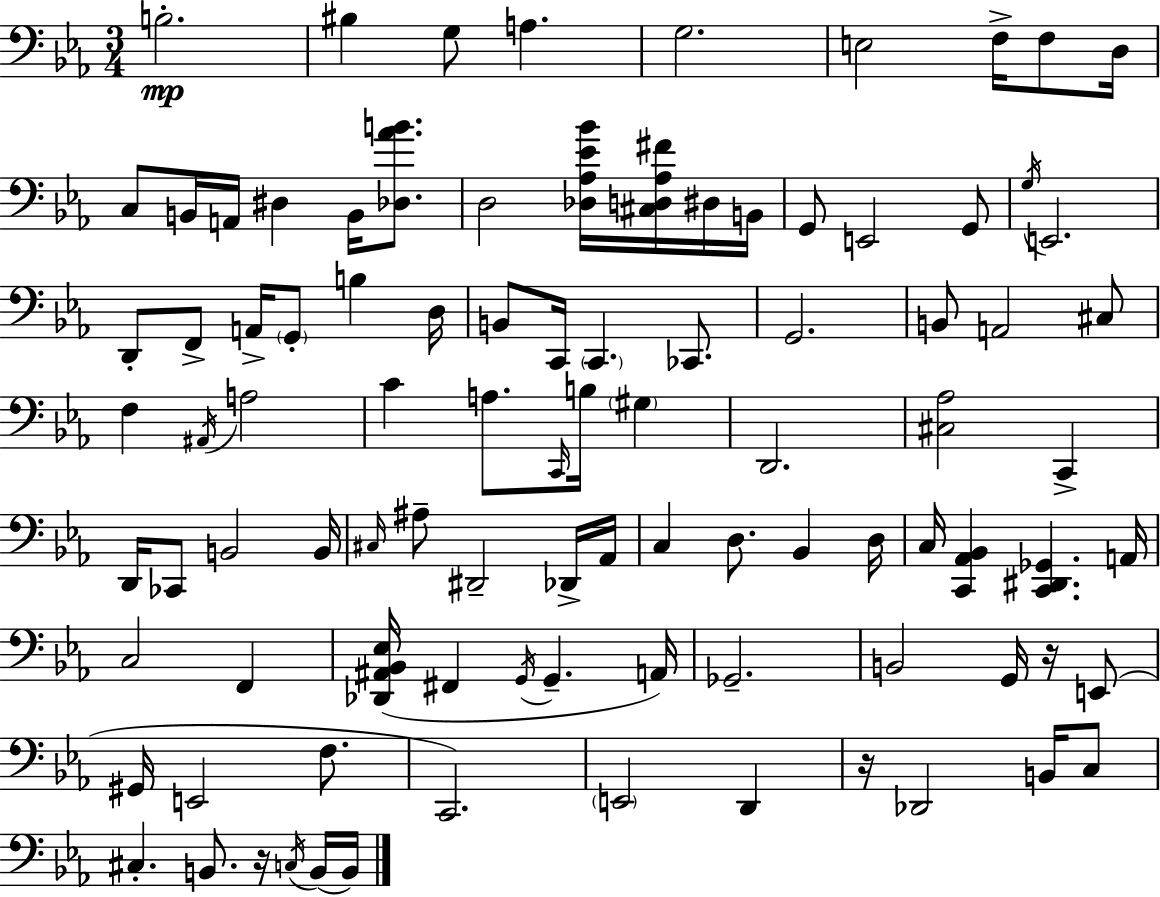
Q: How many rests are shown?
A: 3